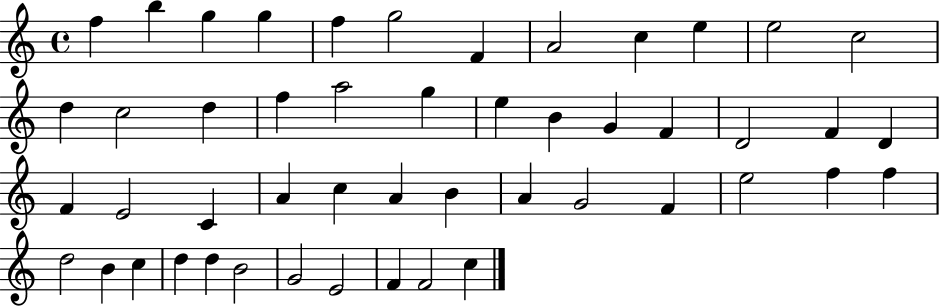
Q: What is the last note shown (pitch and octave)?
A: C5